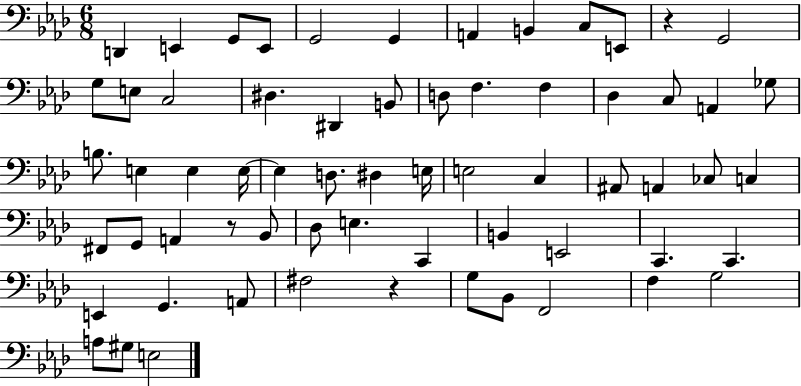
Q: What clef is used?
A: bass